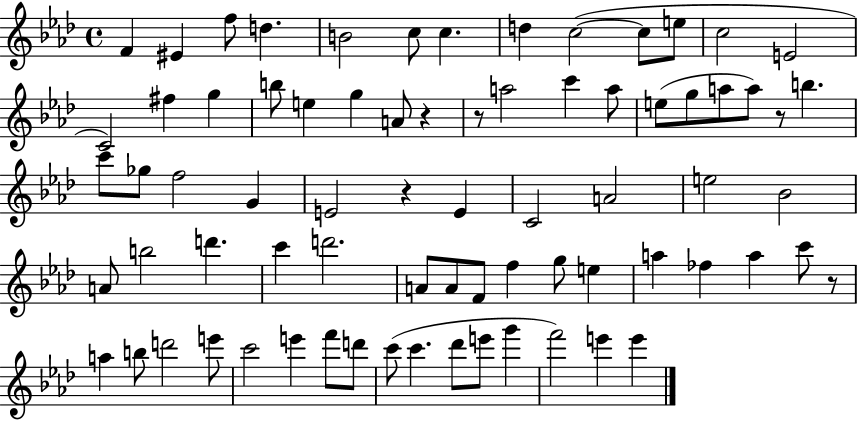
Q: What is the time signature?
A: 4/4